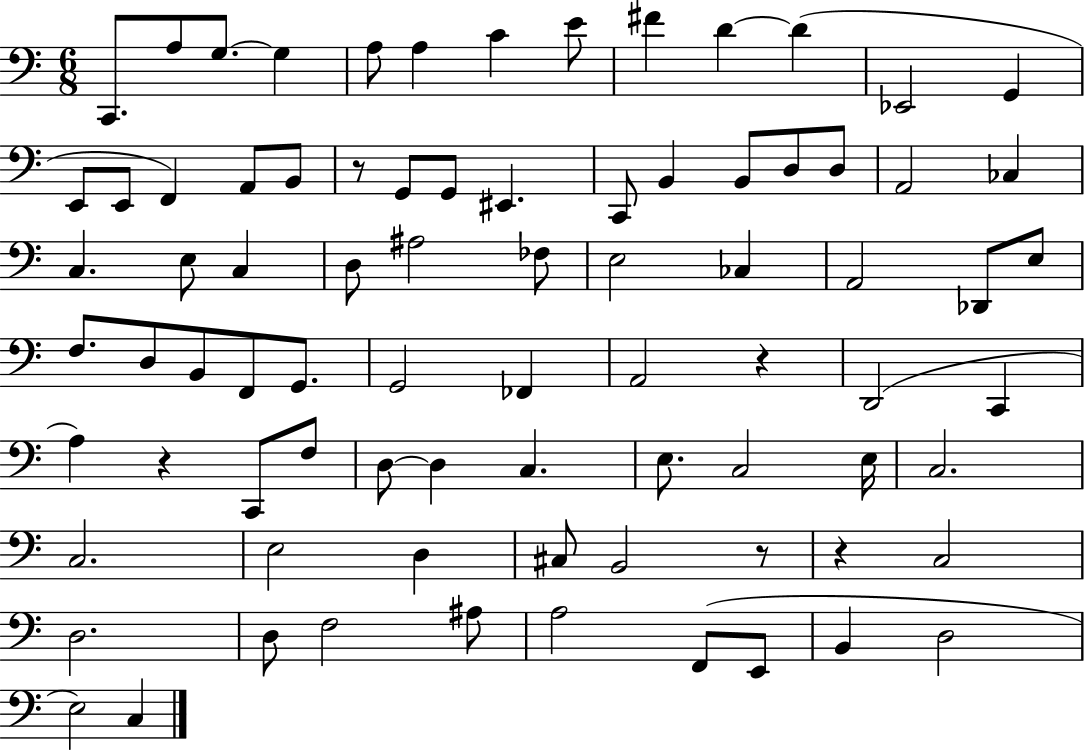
X:1
T:
M:6/8
L:1/8
K:C clef=bass
C,,3/2 A, G,3/2- G,2 | A, A,2 C2 E | ^F2 D2- (D2 | _E,,4 G,,2 |
E,, E,, F,,2) A,, B,, | z G,, G,, ^E,,3 | C,, B,,2 B,, D, D, | A,,4 _C,2 |
C,3 E, C,2 | D, ^A,4 _F, | E,4 _C,2 | A,,4 _D,, E, |
F,3/2 D, B,, F,, G,,3/2 | G,,4 _F,,2 | A,,4 z2 | (D,,4 C,,2 |
A,2) z2 C,, F, | D,- D,2 C,3 | E,3/2 C,4 E,/2 | C,6 |
C,6 | E,4 D,2 | ^C, B,,4 z | z2 C,4 |
D,6 | D, F,4 ^A, | A,4 (F,, E,, | B,,2 D,4 |
E,4) C,2 |]